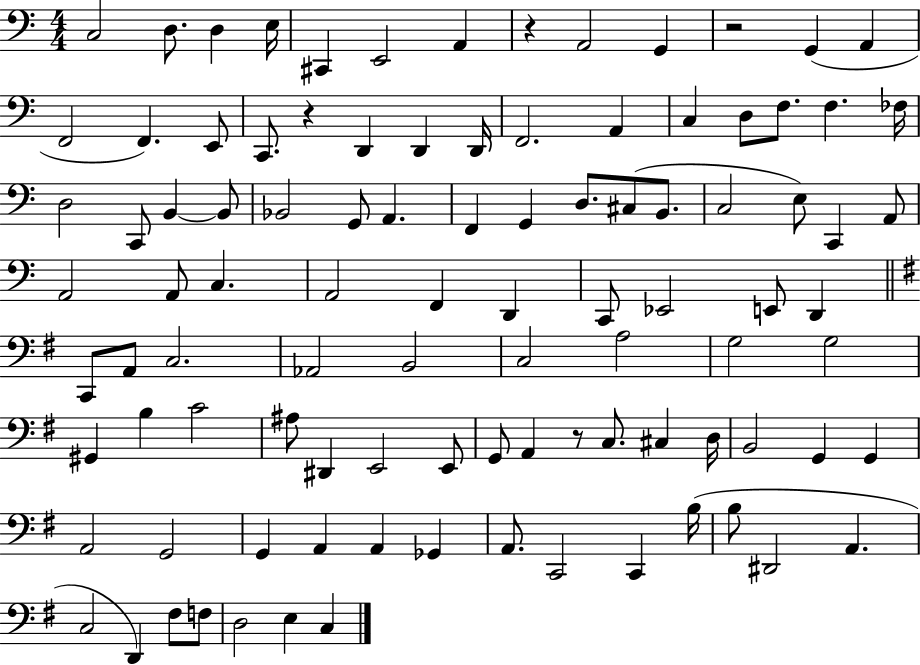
X:1
T:
M:4/4
L:1/8
K:C clef=bass
C,4 D,3/2 D,2 E,/2 | ^C,,2 E,,4 A,,2 | z2 A,,4 G,,2 | z4 (G,,2 A,,2 |
F,,4 F,,3) E,, | C,,3/2 z2 D,,2 D,,2 D,,/2 | F,,6 A,,2 | C,2 D, F,3/2 F,3 _F,/2 |
D,4 C,, B,,2- B,, | _B,,4 G,, A,,3 | F,,2 G,,2 D,3/2 (^C, B,,3/2 | C,4 E,) C,,2 A,, |
A,,4 A,, C,3 | A,,4 F,,2 D,,2 | C,, _E,,4 =E,, D,,2 ||
K:G clef=bass
C,, A,, C,6 | _A,,4 B,,4 | C,4 A,4 | G,4 G,4 |
^G,,2 B,2 C4 | ^A, ^D,,2 E,,4 E,, | G,, A,,2 z C,3/2 ^C,2 D,/2 | B,,4 G,,2 G,,2 |
A,,4 G,,4 | G,,2 A,,2 A,,2 _G,,2 | A,,3/2 C,,4 C,,2 (B,/2 | B, ^D,,4 A,,3 |
C,4 D,,2) F, =F, | D,4 E,2 C,2 |]